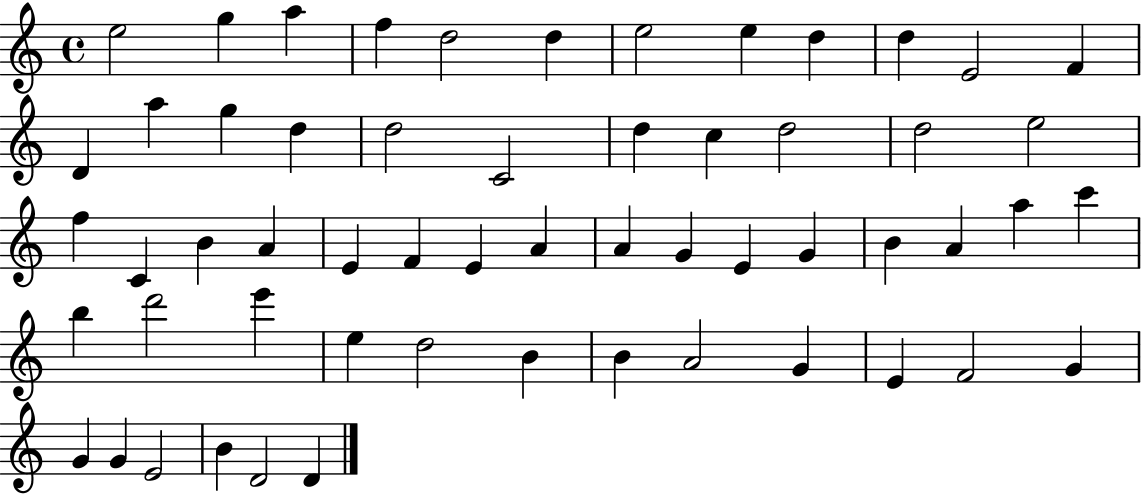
{
  \clef treble
  \time 4/4
  \defaultTimeSignature
  \key c \major
  e''2 g''4 a''4 | f''4 d''2 d''4 | e''2 e''4 d''4 | d''4 e'2 f'4 | \break d'4 a''4 g''4 d''4 | d''2 c'2 | d''4 c''4 d''2 | d''2 e''2 | \break f''4 c'4 b'4 a'4 | e'4 f'4 e'4 a'4 | a'4 g'4 e'4 g'4 | b'4 a'4 a''4 c'''4 | \break b''4 d'''2 e'''4 | e''4 d''2 b'4 | b'4 a'2 g'4 | e'4 f'2 g'4 | \break g'4 g'4 e'2 | b'4 d'2 d'4 | \bar "|."
}